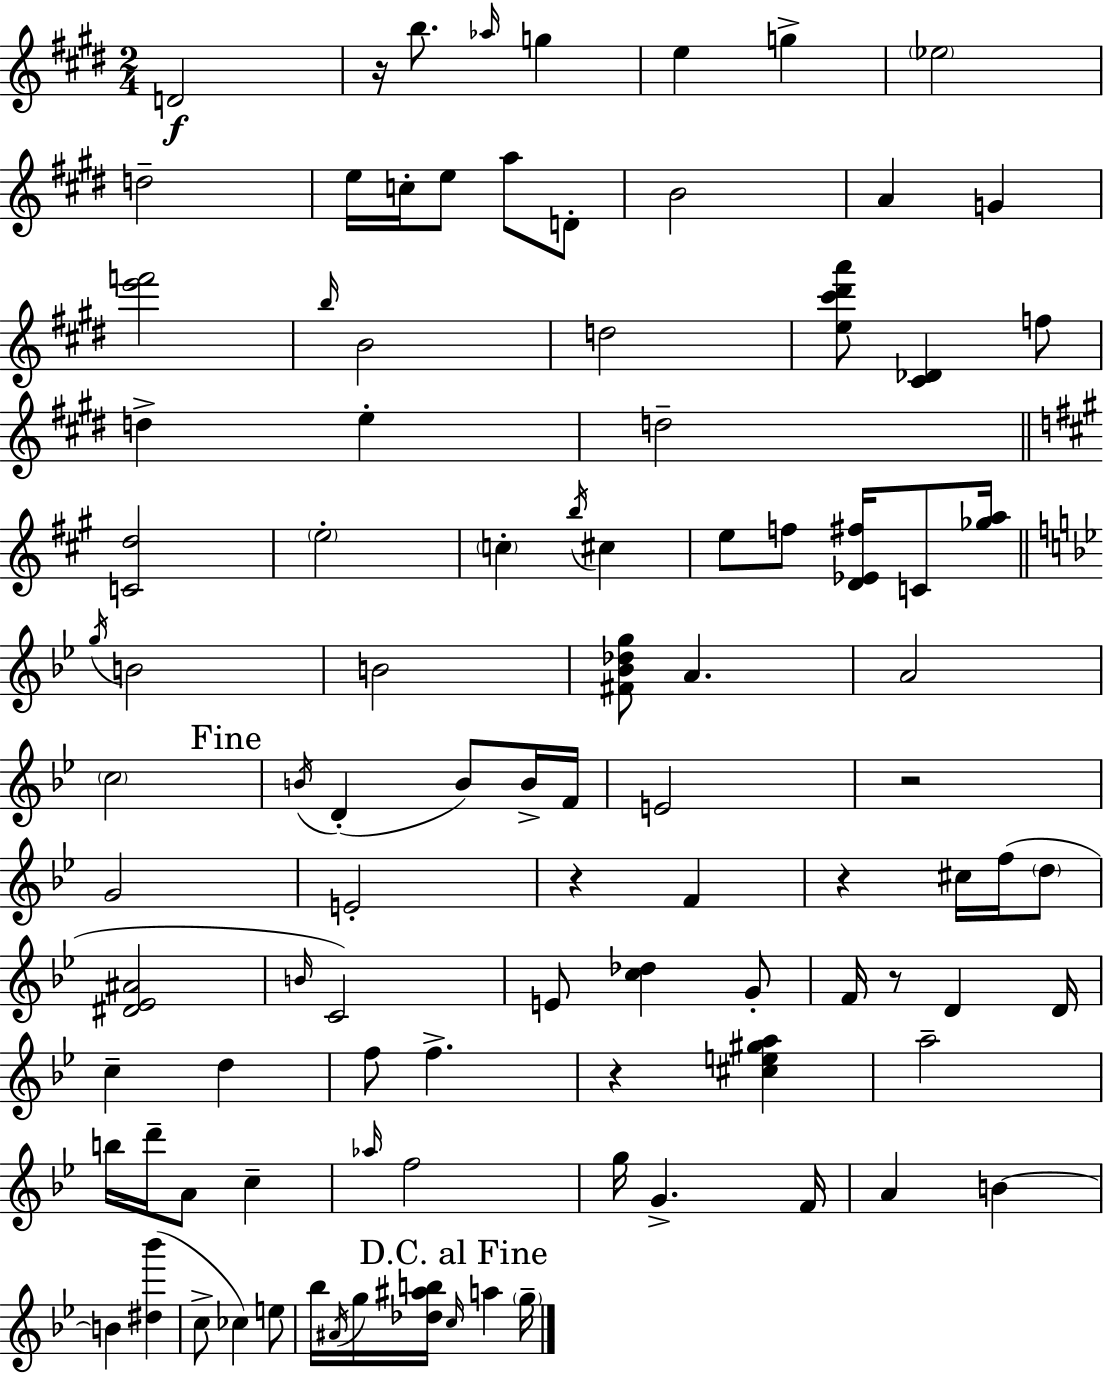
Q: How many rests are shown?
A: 6